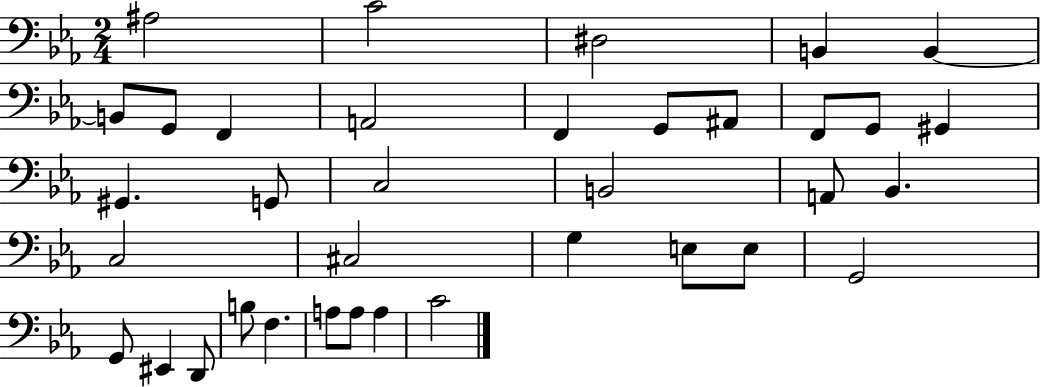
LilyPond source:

{
  \clef bass
  \numericTimeSignature
  \time 2/4
  \key ees \major
  ais2 | c'2 | dis2 | b,4 b,4~ | \break b,8 g,8 f,4 | a,2 | f,4 g,8 ais,8 | f,8 g,8 gis,4 | \break gis,4. g,8 | c2 | b,2 | a,8 bes,4. | \break c2 | cis2 | g4 e8 e8 | g,2 | \break g,8 eis,4 d,8 | b8 f4. | a8 a8 a4 | c'2 | \break \bar "|."
}